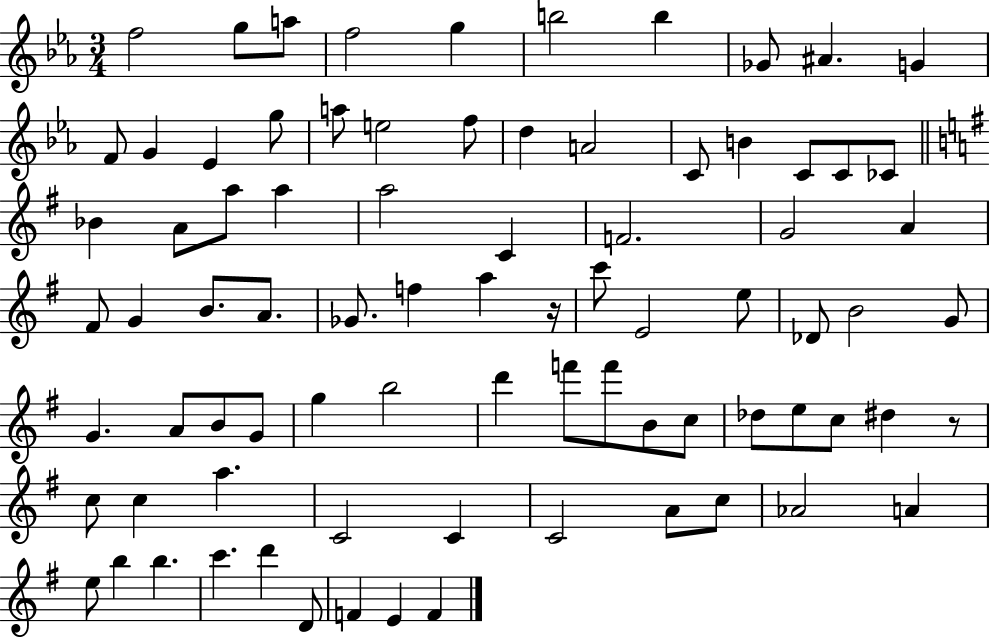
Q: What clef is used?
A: treble